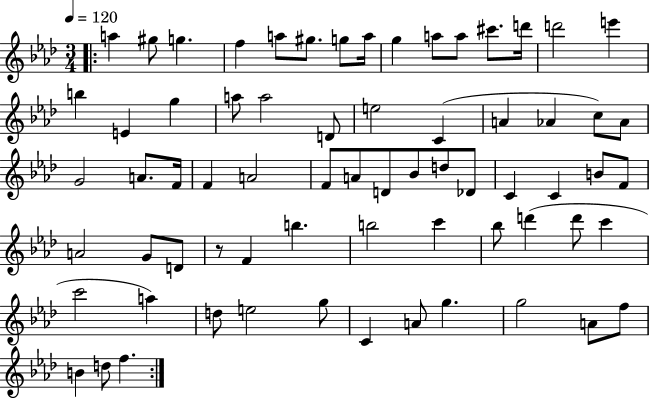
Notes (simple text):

A5/q G#5/e G5/q. F5/q A5/e G#5/e. G5/e A5/s G5/q A5/e A5/e C#6/e. D6/s D6/h E6/q B5/q E4/q G5/q A5/e A5/h D4/e E5/h C4/q A4/q Ab4/q C5/e Ab4/e G4/h A4/e. F4/s F4/q A4/h F4/e A4/e D4/e Bb4/e D5/e Db4/e C4/q C4/q B4/e F4/e A4/h G4/e D4/e R/e F4/q B5/q. B5/h C6/q Bb5/e D6/q D6/e C6/q C6/h A5/q D5/e E5/h G5/e C4/q A4/e G5/q. G5/h A4/e F5/e B4/q D5/e F5/q.